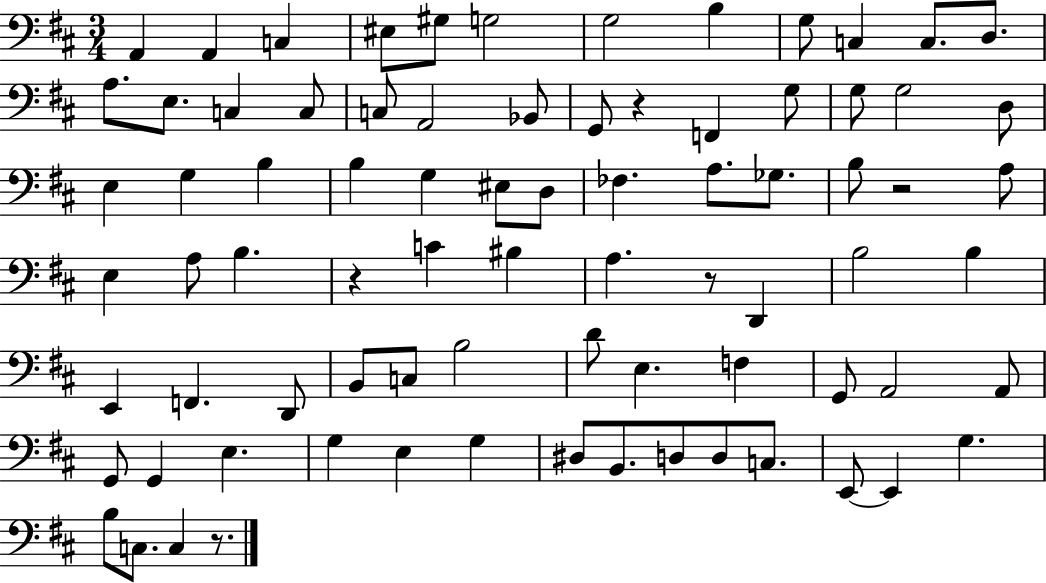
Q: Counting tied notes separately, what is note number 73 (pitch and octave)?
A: B3